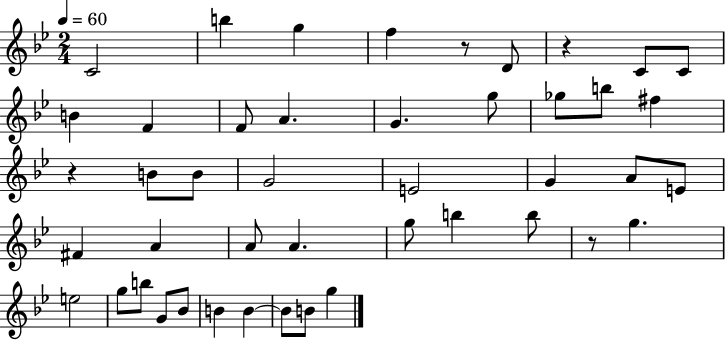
{
  \clef treble
  \numericTimeSignature
  \time 2/4
  \key bes \major
  \tempo 4 = 60
  c'2 | b''4 g''4 | f''4 r8 d'8 | r4 c'8 c'8 | \break b'4 f'4 | f'8 a'4. | g'4. g''8 | ges''8 b''8 fis''4 | \break r4 b'8 b'8 | g'2 | e'2 | g'4 a'8 e'8 | \break fis'4 a'4 | a'8 a'4. | g''8 b''4 b''8 | r8 g''4. | \break e''2 | g''8 b''8 g'8 bes'8 | b'4 b'4~ | b'8 b'8 g''4 | \break \bar "|."
}